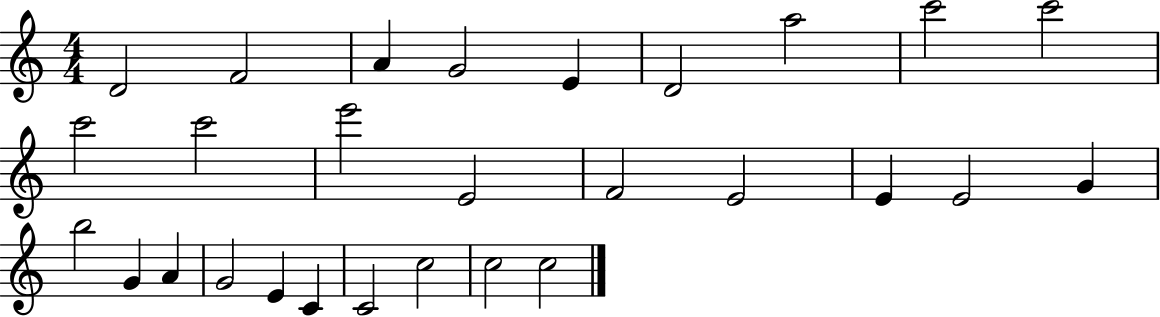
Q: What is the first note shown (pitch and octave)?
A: D4